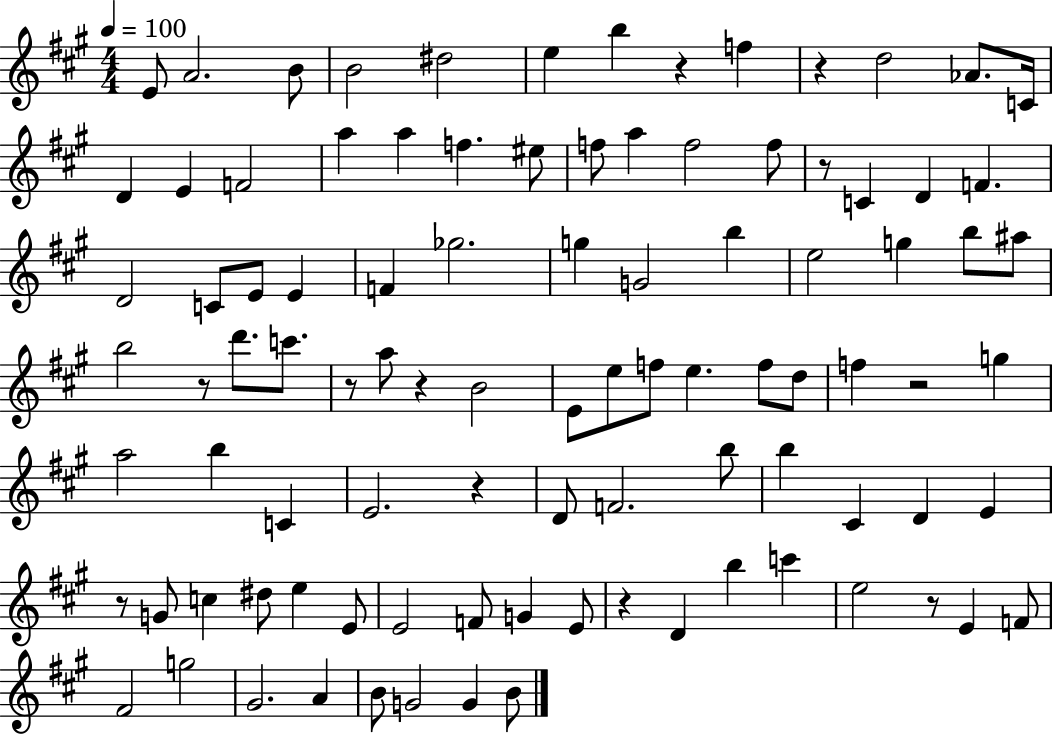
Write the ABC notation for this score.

X:1
T:
M:4/4
L:1/8
Q:1/4=100
K:A
E A6 B | B4 ^d4 | e2 b2 z2 =f2 | z2 d4 _A3/2 =C/2 |
D2 E2 =F4 | a2 a2 =f3 ^e | =f a2 =f4 =f | z =C2 D2 =F3 |
D4 =C E E2 | =F2 _g6 | =g2 =G4 b2 | e4 =g2 b ^a |
b4 z d'3/2 =c'3/2 | z a z2 B4 | E e =f e3 =f d | =f2 z4 =g2 |
a4 b2 =C2 | E6 z2 | D =F6 b | b2 C2 D2 E2 |
z =G =c2 ^d e2 E | E4 =F =G2 E | z2 D2 b2 =c'2 | e4 z E2 =F |
F4 =g4 | G6 A2 | B =G4 =G2 B |]